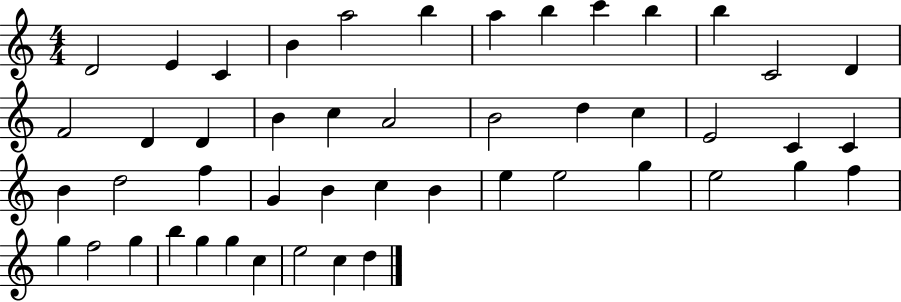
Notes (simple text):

D4/h E4/q C4/q B4/q A5/h B5/q A5/q B5/q C6/q B5/q B5/q C4/h D4/q F4/h D4/q D4/q B4/q C5/q A4/h B4/h D5/q C5/q E4/h C4/q C4/q B4/q D5/h F5/q G4/q B4/q C5/q B4/q E5/q E5/h G5/q E5/h G5/q F5/q G5/q F5/h G5/q B5/q G5/q G5/q C5/q E5/h C5/q D5/q